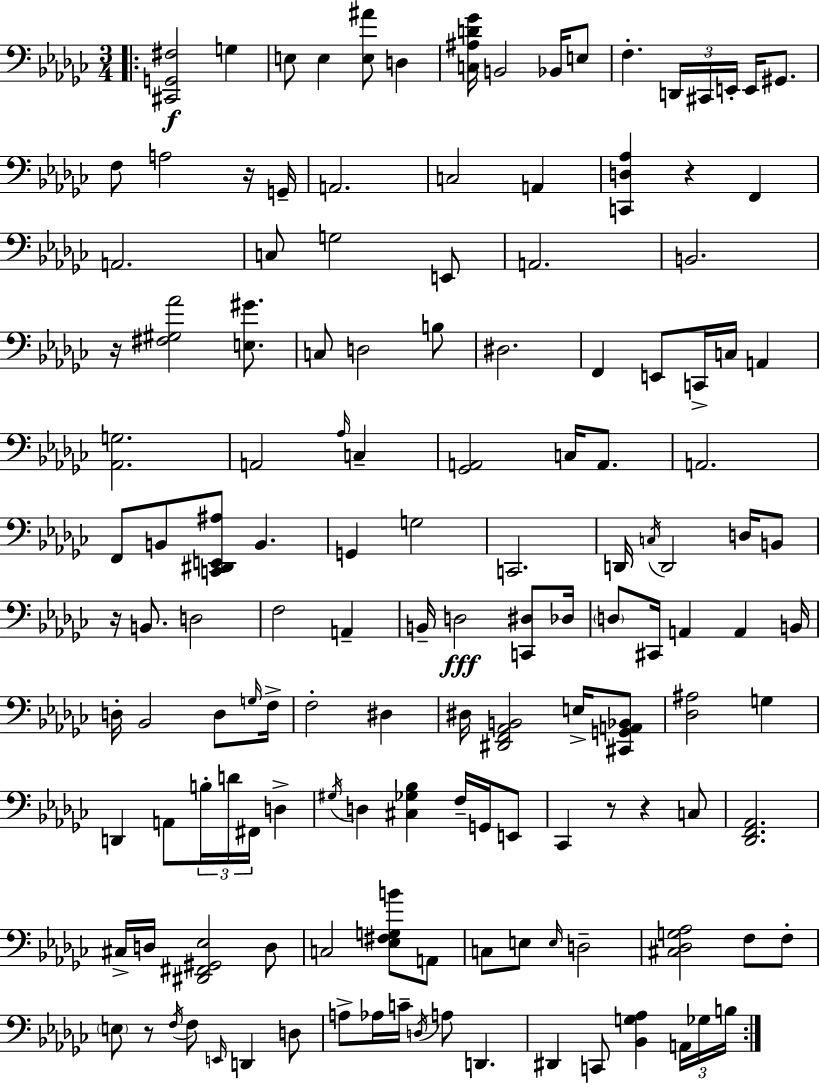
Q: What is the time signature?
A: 3/4